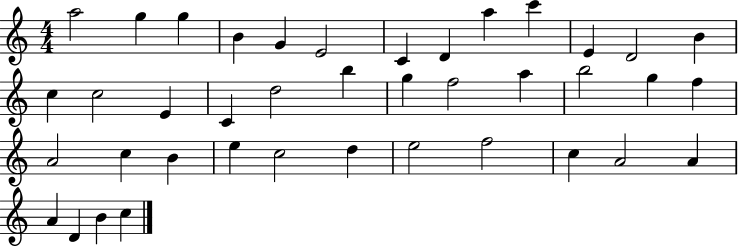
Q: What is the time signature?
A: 4/4